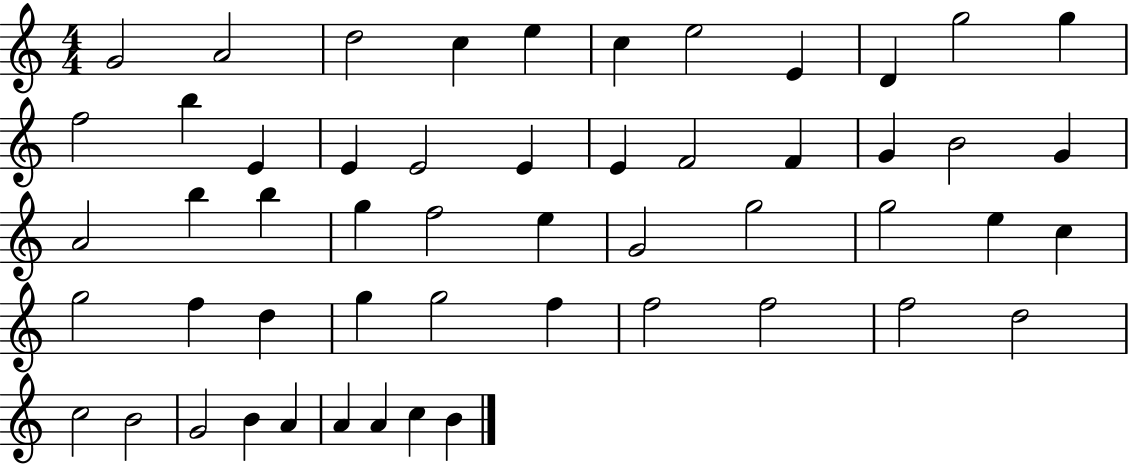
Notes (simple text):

G4/h A4/h D5/h C5/q E5/q C5/q E5/h E4/q D4/q G5/h G5/q F5/h B5/q E4/q E4/q E4/h E4/q E4/q F4/h F4/q G4/q B4/h G4/q A4/h B5/q B5/q G5/q F5/h E5/q G4/h G5/h G5/h E5/q C5/q G5/h F5/q D5/q G5/q G5/h F5/q F5/h F5/h F5/h D5/h C5/h B4/h G4/h B4/q A4/q A4/q A4/q C5/q B4/q